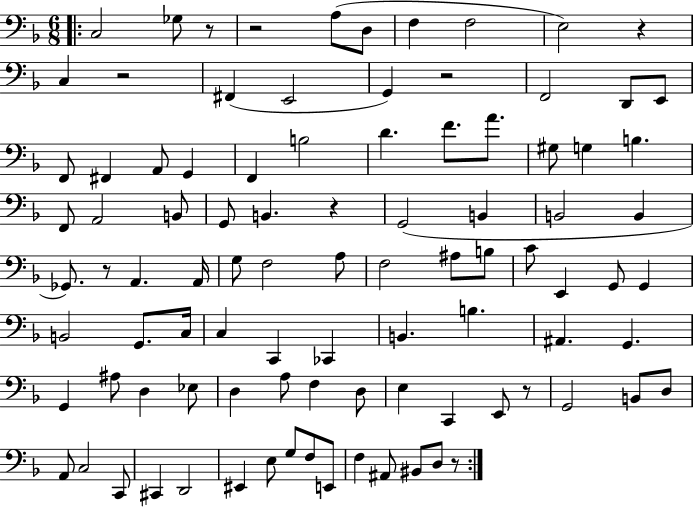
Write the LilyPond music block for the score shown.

{
  \clef bass
  \numericTimeSignature
  \time 6/8
  \key f \major
  \repeat volta 2 { \bar ".|:" c2 ges8 r8 | r2 a8( d8 | f4 f2 | e2) r4 | \break c4 r2 | fis,4( e,2 | g,4) r2 | f,2 d,8 e,8 | \break f,8 fis,4 a,8 g,4 | f,4 b2 | d'4. f'8. a'8. | gis8 g4 b4. | \break f,8 a,2 b,8 | g,8 b,4. r4 | g,2( b,4 | b,2 b,4 | \break ges,8.) r8 a,4. a,16 | g8 f2 a8 | f2 ais8 b8 | c'8 e,4 g,8 g,4 | \break b,2 g,8. c16 | c4 c,4 ces,4 | b,4. b4. | ais,4. g,4. | \break g,4 ais8 d4 ees8 | d4 a8 f4 d8 | e4 c,4 e,8 r8 | g,2 b,8 d8 | \break a,8 c2 c,8 | cis,4 d,2 | eis,4 e8 g8 f8 e,8 | f4 ais,8 bis,8 d8 r8 | \break }
}